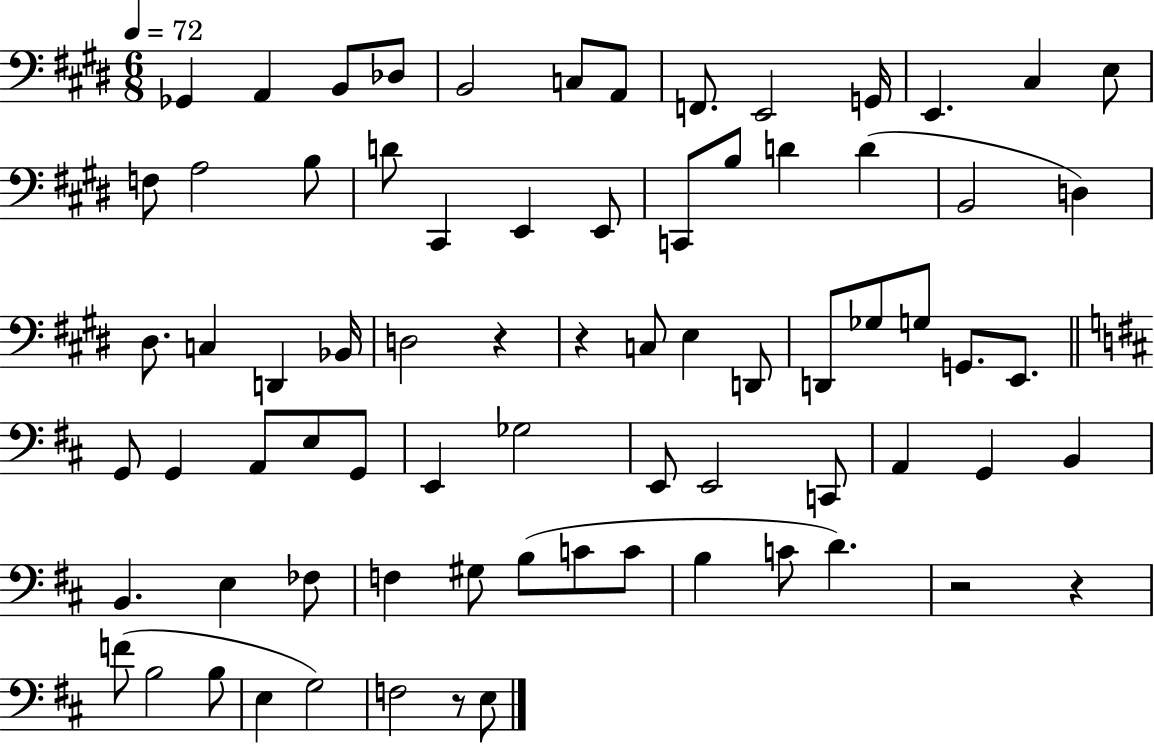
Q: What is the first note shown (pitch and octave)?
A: Gb2